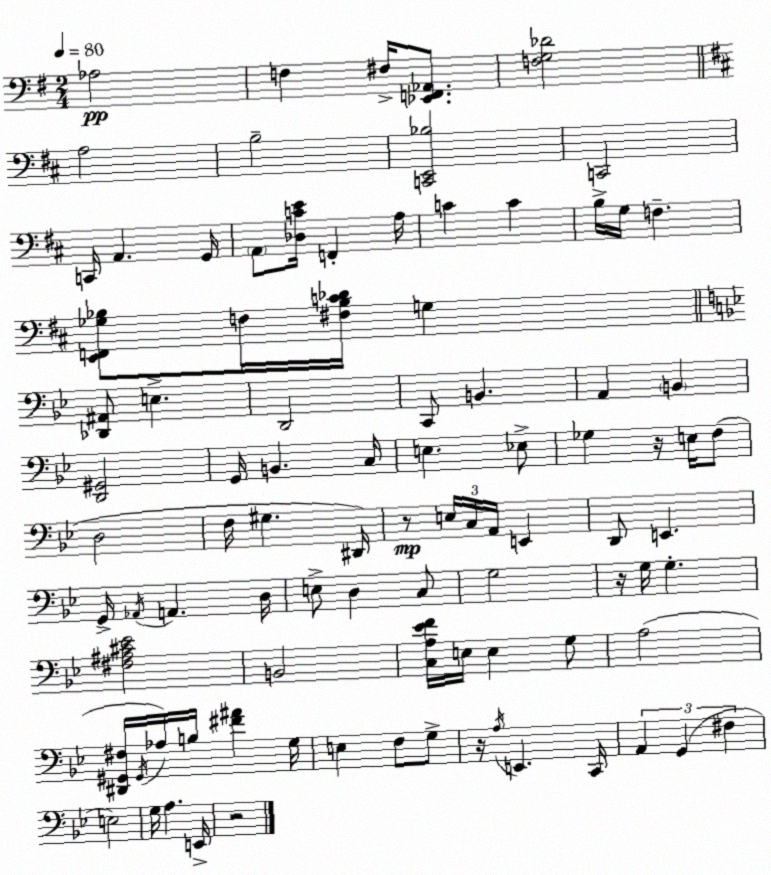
X:1
T:
M:2/4
L:1/8
Q:1/4=80
K:G clef=bass
!pp!_A,4 | =F,2 !accent!^F,/2 [_E,,=F,,_A,,]3/2 | [=F,G,_D]4 ||
K:D clef=bass
A,4 | !tenuto!B,4 | [=C,,E,,_B,]4 | =C,,4 |
=C,,/2 A,,3 G,,/2 | A,, [_D,=CE]/2 .=F,,2 A,/2 | =C2 =C2 | !accent!B,/2 G,/2 !tenuto!=F,3 |
[E,,=F,,_G,_B,] =F,/2 [^F,_B,=C_D]/2 =G,2 ||
K:Bb clef=bass
[_D,,^A,,] !accent!=E,3 | D,,4 | C,, =B,,3 | A,,2 =B,,2 |
[D,,^G,,]4 | G,,/2 =B,,3 C,/2 | =E,3 !accent!_E, | _G,2 z/2 =E,/2 (F, |
D,4 | F,/2 ^G,3 ^D,,/2) | !mp!z (3=E,/2 C,/2 A,,/2 =E,,2 | D,, =E,,3 |
!accent!G,,/2 {/_A,,/2} =A,,3 D,/2 | !accent!=E, D,2 C, | G,4 | z/2 G,/2 .G,3 |
[^F,^A,^CE]4 | =B,,4 | [C,A,EF]/2 =E,/2 =E,2 G, | (A,4 |
[^D,,^G,,^F,]/2 {/^G,,/2} _A,/2) =B,/2 [^F^A]2 =G,/2 | =E,2 F, !accent!G, | z/2 {/A,/2} =E,,3 C,,/2 | (3A,,2 (G,,2 ^F,2 |
=E,4) | G,/2 A,3 !accent!=E,,/2 | z4 |]